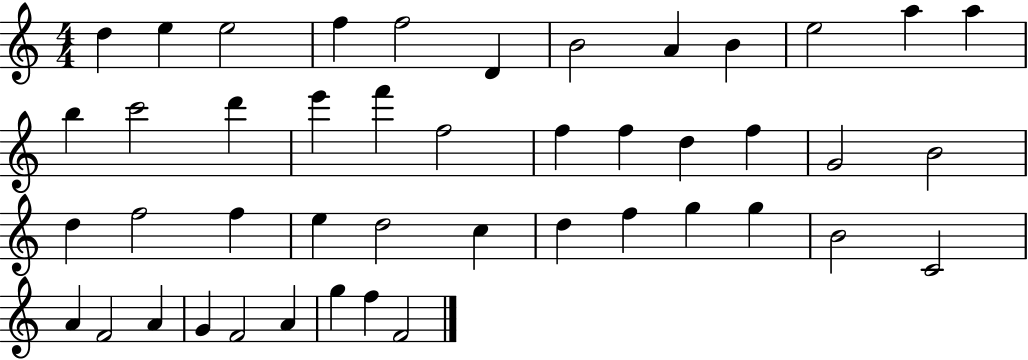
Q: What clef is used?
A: treble